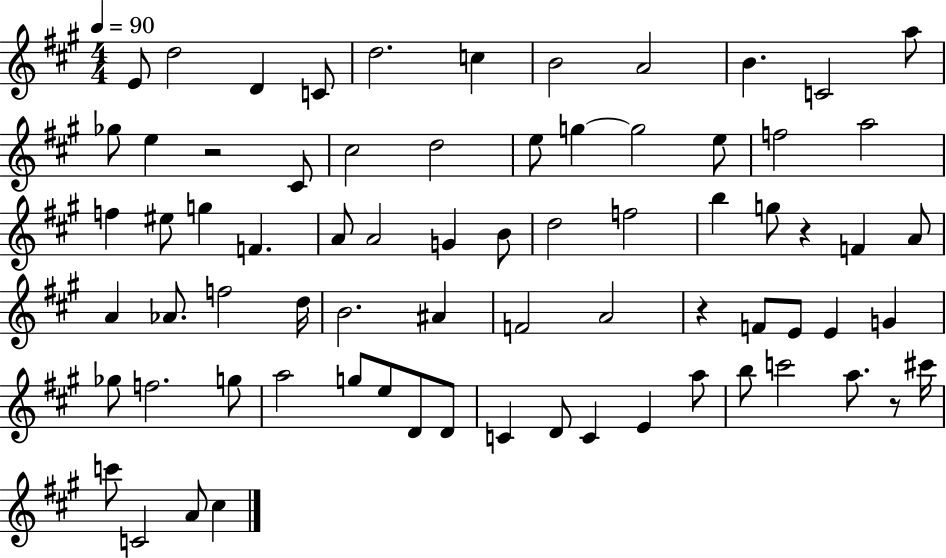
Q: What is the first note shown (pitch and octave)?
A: E4